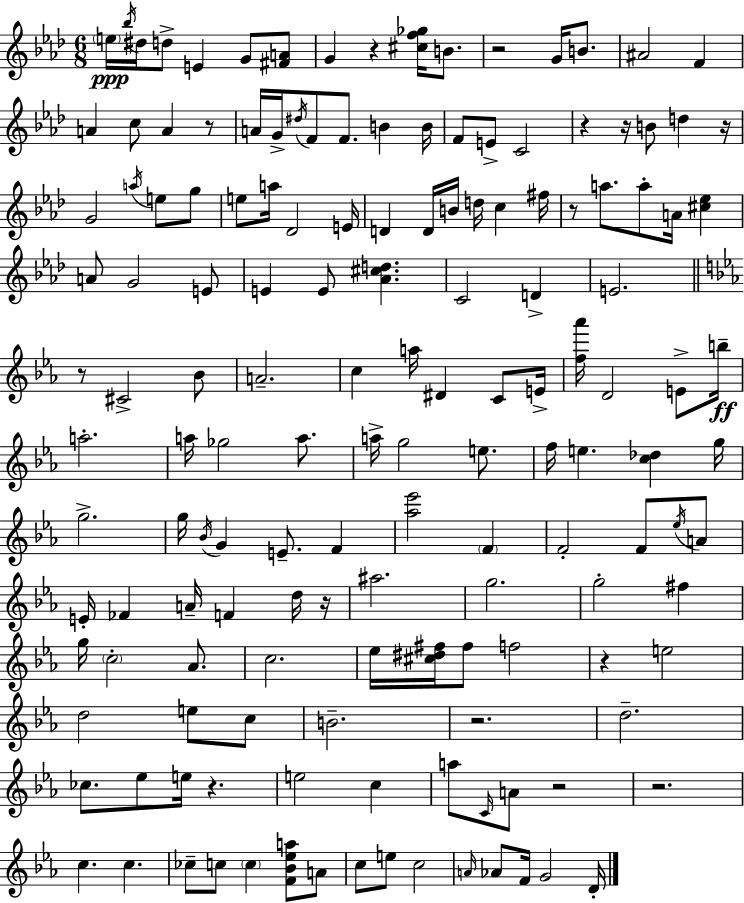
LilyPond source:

{
  \clef treble
  \numericTimeSignature
  \time 6/8
  \key aes \major
  \parenthesize e''16\ppp \acciaccatura { bes''16 } dis''16 d''8-> e'4 g'8 <fis' a'>8 | g'4 r4 <cis'' f'' ges''>16 b'8. | r2 g'16 b'8. | ais'2 f'4 | \break a'4 c''8 a'4 r8 | a'16 g'16-> \acciaccatura { dis''16 } f'8 f'8. b'4 b'16 | f'8 e'8-> c'2 | r4 r16 b'8 d''4 r16 | \break g'2 \acciaccatura { a''16 } e''8 g''8 | e''8 a''16 des'2 e'16 | d'4 d'16 b'16 d''16 c''4 fis''16 | r8 a''8. a''8-. a'16 <cis'' ees''>4 | \break a'8 g'2 e'8 | e'4 e'8 <aes' cis'' d''>4. | c'2 d'4-> | e'2. | \break \bar "||" \break \key ees \major r8 cis'2-> bes'8 | a'2.-- | c''4 a''16 dis'4 c'8 e'16-> | <f'' aes'''>16 d'2 e'8-> b''16--\ff | \break a''2.-. | a''16 ges''2 a''8. | a''16-> g''2 e''8. | f''16 e''4. <c'' des''>4 g''16 | \break g''2.-> | g''16 \acciaccatura { bes'16 } g'4 e'8.-- f'4 | <aes'' ees'''>2 \parenthesize f'4 | f'2-. f'8 \acciaccatura { ees''16 } a'8 | \break e'16-. fes'4 a'16-- f'4 d''16 r16 | ais''2. | g''2. | g''2-. fis''4 | \break g''16 \parenthesize c''2-. aes'8. | c''2. | ees''16 <cis'' dis'' fis''>16 fis''8 f''2 | r4 e''2 | \break d''2 e''8 c''8 | b'2.-- | r2. | d''2.-- | \break ces''8. ees''8 e''16 r4. | e''2 c''4 | a''8 \grace { c'16 } a'8 r2 | r2. | \break c''4. c''4. | ces''8-- c''8 \parenthesize c''4 <f' bes' ees'' a''>8 a'8 | c''8 e''8 c''2 | \grace { a'16 } aes'8 f'16 g'2 d'16-. | \break \bar "|."
}